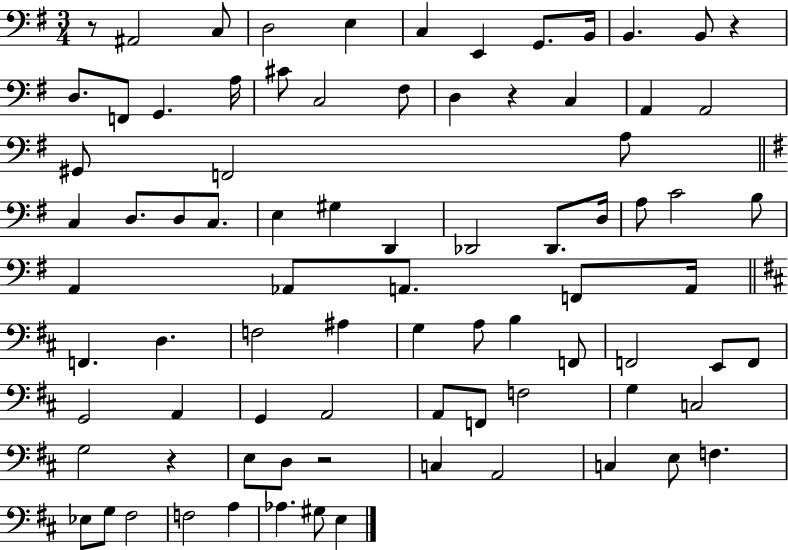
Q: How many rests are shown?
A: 5